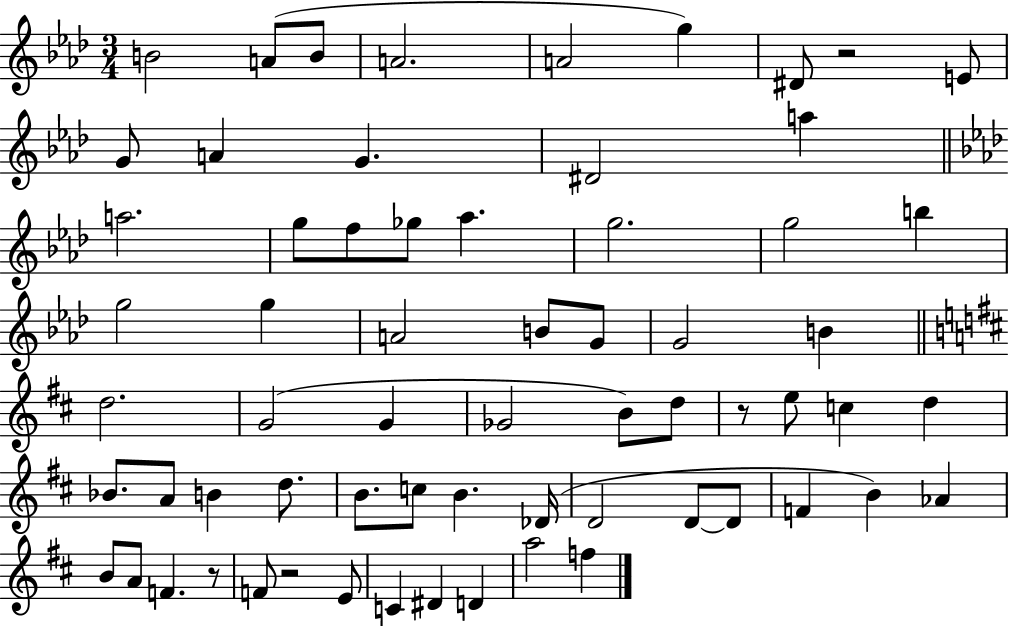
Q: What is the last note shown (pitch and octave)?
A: F5